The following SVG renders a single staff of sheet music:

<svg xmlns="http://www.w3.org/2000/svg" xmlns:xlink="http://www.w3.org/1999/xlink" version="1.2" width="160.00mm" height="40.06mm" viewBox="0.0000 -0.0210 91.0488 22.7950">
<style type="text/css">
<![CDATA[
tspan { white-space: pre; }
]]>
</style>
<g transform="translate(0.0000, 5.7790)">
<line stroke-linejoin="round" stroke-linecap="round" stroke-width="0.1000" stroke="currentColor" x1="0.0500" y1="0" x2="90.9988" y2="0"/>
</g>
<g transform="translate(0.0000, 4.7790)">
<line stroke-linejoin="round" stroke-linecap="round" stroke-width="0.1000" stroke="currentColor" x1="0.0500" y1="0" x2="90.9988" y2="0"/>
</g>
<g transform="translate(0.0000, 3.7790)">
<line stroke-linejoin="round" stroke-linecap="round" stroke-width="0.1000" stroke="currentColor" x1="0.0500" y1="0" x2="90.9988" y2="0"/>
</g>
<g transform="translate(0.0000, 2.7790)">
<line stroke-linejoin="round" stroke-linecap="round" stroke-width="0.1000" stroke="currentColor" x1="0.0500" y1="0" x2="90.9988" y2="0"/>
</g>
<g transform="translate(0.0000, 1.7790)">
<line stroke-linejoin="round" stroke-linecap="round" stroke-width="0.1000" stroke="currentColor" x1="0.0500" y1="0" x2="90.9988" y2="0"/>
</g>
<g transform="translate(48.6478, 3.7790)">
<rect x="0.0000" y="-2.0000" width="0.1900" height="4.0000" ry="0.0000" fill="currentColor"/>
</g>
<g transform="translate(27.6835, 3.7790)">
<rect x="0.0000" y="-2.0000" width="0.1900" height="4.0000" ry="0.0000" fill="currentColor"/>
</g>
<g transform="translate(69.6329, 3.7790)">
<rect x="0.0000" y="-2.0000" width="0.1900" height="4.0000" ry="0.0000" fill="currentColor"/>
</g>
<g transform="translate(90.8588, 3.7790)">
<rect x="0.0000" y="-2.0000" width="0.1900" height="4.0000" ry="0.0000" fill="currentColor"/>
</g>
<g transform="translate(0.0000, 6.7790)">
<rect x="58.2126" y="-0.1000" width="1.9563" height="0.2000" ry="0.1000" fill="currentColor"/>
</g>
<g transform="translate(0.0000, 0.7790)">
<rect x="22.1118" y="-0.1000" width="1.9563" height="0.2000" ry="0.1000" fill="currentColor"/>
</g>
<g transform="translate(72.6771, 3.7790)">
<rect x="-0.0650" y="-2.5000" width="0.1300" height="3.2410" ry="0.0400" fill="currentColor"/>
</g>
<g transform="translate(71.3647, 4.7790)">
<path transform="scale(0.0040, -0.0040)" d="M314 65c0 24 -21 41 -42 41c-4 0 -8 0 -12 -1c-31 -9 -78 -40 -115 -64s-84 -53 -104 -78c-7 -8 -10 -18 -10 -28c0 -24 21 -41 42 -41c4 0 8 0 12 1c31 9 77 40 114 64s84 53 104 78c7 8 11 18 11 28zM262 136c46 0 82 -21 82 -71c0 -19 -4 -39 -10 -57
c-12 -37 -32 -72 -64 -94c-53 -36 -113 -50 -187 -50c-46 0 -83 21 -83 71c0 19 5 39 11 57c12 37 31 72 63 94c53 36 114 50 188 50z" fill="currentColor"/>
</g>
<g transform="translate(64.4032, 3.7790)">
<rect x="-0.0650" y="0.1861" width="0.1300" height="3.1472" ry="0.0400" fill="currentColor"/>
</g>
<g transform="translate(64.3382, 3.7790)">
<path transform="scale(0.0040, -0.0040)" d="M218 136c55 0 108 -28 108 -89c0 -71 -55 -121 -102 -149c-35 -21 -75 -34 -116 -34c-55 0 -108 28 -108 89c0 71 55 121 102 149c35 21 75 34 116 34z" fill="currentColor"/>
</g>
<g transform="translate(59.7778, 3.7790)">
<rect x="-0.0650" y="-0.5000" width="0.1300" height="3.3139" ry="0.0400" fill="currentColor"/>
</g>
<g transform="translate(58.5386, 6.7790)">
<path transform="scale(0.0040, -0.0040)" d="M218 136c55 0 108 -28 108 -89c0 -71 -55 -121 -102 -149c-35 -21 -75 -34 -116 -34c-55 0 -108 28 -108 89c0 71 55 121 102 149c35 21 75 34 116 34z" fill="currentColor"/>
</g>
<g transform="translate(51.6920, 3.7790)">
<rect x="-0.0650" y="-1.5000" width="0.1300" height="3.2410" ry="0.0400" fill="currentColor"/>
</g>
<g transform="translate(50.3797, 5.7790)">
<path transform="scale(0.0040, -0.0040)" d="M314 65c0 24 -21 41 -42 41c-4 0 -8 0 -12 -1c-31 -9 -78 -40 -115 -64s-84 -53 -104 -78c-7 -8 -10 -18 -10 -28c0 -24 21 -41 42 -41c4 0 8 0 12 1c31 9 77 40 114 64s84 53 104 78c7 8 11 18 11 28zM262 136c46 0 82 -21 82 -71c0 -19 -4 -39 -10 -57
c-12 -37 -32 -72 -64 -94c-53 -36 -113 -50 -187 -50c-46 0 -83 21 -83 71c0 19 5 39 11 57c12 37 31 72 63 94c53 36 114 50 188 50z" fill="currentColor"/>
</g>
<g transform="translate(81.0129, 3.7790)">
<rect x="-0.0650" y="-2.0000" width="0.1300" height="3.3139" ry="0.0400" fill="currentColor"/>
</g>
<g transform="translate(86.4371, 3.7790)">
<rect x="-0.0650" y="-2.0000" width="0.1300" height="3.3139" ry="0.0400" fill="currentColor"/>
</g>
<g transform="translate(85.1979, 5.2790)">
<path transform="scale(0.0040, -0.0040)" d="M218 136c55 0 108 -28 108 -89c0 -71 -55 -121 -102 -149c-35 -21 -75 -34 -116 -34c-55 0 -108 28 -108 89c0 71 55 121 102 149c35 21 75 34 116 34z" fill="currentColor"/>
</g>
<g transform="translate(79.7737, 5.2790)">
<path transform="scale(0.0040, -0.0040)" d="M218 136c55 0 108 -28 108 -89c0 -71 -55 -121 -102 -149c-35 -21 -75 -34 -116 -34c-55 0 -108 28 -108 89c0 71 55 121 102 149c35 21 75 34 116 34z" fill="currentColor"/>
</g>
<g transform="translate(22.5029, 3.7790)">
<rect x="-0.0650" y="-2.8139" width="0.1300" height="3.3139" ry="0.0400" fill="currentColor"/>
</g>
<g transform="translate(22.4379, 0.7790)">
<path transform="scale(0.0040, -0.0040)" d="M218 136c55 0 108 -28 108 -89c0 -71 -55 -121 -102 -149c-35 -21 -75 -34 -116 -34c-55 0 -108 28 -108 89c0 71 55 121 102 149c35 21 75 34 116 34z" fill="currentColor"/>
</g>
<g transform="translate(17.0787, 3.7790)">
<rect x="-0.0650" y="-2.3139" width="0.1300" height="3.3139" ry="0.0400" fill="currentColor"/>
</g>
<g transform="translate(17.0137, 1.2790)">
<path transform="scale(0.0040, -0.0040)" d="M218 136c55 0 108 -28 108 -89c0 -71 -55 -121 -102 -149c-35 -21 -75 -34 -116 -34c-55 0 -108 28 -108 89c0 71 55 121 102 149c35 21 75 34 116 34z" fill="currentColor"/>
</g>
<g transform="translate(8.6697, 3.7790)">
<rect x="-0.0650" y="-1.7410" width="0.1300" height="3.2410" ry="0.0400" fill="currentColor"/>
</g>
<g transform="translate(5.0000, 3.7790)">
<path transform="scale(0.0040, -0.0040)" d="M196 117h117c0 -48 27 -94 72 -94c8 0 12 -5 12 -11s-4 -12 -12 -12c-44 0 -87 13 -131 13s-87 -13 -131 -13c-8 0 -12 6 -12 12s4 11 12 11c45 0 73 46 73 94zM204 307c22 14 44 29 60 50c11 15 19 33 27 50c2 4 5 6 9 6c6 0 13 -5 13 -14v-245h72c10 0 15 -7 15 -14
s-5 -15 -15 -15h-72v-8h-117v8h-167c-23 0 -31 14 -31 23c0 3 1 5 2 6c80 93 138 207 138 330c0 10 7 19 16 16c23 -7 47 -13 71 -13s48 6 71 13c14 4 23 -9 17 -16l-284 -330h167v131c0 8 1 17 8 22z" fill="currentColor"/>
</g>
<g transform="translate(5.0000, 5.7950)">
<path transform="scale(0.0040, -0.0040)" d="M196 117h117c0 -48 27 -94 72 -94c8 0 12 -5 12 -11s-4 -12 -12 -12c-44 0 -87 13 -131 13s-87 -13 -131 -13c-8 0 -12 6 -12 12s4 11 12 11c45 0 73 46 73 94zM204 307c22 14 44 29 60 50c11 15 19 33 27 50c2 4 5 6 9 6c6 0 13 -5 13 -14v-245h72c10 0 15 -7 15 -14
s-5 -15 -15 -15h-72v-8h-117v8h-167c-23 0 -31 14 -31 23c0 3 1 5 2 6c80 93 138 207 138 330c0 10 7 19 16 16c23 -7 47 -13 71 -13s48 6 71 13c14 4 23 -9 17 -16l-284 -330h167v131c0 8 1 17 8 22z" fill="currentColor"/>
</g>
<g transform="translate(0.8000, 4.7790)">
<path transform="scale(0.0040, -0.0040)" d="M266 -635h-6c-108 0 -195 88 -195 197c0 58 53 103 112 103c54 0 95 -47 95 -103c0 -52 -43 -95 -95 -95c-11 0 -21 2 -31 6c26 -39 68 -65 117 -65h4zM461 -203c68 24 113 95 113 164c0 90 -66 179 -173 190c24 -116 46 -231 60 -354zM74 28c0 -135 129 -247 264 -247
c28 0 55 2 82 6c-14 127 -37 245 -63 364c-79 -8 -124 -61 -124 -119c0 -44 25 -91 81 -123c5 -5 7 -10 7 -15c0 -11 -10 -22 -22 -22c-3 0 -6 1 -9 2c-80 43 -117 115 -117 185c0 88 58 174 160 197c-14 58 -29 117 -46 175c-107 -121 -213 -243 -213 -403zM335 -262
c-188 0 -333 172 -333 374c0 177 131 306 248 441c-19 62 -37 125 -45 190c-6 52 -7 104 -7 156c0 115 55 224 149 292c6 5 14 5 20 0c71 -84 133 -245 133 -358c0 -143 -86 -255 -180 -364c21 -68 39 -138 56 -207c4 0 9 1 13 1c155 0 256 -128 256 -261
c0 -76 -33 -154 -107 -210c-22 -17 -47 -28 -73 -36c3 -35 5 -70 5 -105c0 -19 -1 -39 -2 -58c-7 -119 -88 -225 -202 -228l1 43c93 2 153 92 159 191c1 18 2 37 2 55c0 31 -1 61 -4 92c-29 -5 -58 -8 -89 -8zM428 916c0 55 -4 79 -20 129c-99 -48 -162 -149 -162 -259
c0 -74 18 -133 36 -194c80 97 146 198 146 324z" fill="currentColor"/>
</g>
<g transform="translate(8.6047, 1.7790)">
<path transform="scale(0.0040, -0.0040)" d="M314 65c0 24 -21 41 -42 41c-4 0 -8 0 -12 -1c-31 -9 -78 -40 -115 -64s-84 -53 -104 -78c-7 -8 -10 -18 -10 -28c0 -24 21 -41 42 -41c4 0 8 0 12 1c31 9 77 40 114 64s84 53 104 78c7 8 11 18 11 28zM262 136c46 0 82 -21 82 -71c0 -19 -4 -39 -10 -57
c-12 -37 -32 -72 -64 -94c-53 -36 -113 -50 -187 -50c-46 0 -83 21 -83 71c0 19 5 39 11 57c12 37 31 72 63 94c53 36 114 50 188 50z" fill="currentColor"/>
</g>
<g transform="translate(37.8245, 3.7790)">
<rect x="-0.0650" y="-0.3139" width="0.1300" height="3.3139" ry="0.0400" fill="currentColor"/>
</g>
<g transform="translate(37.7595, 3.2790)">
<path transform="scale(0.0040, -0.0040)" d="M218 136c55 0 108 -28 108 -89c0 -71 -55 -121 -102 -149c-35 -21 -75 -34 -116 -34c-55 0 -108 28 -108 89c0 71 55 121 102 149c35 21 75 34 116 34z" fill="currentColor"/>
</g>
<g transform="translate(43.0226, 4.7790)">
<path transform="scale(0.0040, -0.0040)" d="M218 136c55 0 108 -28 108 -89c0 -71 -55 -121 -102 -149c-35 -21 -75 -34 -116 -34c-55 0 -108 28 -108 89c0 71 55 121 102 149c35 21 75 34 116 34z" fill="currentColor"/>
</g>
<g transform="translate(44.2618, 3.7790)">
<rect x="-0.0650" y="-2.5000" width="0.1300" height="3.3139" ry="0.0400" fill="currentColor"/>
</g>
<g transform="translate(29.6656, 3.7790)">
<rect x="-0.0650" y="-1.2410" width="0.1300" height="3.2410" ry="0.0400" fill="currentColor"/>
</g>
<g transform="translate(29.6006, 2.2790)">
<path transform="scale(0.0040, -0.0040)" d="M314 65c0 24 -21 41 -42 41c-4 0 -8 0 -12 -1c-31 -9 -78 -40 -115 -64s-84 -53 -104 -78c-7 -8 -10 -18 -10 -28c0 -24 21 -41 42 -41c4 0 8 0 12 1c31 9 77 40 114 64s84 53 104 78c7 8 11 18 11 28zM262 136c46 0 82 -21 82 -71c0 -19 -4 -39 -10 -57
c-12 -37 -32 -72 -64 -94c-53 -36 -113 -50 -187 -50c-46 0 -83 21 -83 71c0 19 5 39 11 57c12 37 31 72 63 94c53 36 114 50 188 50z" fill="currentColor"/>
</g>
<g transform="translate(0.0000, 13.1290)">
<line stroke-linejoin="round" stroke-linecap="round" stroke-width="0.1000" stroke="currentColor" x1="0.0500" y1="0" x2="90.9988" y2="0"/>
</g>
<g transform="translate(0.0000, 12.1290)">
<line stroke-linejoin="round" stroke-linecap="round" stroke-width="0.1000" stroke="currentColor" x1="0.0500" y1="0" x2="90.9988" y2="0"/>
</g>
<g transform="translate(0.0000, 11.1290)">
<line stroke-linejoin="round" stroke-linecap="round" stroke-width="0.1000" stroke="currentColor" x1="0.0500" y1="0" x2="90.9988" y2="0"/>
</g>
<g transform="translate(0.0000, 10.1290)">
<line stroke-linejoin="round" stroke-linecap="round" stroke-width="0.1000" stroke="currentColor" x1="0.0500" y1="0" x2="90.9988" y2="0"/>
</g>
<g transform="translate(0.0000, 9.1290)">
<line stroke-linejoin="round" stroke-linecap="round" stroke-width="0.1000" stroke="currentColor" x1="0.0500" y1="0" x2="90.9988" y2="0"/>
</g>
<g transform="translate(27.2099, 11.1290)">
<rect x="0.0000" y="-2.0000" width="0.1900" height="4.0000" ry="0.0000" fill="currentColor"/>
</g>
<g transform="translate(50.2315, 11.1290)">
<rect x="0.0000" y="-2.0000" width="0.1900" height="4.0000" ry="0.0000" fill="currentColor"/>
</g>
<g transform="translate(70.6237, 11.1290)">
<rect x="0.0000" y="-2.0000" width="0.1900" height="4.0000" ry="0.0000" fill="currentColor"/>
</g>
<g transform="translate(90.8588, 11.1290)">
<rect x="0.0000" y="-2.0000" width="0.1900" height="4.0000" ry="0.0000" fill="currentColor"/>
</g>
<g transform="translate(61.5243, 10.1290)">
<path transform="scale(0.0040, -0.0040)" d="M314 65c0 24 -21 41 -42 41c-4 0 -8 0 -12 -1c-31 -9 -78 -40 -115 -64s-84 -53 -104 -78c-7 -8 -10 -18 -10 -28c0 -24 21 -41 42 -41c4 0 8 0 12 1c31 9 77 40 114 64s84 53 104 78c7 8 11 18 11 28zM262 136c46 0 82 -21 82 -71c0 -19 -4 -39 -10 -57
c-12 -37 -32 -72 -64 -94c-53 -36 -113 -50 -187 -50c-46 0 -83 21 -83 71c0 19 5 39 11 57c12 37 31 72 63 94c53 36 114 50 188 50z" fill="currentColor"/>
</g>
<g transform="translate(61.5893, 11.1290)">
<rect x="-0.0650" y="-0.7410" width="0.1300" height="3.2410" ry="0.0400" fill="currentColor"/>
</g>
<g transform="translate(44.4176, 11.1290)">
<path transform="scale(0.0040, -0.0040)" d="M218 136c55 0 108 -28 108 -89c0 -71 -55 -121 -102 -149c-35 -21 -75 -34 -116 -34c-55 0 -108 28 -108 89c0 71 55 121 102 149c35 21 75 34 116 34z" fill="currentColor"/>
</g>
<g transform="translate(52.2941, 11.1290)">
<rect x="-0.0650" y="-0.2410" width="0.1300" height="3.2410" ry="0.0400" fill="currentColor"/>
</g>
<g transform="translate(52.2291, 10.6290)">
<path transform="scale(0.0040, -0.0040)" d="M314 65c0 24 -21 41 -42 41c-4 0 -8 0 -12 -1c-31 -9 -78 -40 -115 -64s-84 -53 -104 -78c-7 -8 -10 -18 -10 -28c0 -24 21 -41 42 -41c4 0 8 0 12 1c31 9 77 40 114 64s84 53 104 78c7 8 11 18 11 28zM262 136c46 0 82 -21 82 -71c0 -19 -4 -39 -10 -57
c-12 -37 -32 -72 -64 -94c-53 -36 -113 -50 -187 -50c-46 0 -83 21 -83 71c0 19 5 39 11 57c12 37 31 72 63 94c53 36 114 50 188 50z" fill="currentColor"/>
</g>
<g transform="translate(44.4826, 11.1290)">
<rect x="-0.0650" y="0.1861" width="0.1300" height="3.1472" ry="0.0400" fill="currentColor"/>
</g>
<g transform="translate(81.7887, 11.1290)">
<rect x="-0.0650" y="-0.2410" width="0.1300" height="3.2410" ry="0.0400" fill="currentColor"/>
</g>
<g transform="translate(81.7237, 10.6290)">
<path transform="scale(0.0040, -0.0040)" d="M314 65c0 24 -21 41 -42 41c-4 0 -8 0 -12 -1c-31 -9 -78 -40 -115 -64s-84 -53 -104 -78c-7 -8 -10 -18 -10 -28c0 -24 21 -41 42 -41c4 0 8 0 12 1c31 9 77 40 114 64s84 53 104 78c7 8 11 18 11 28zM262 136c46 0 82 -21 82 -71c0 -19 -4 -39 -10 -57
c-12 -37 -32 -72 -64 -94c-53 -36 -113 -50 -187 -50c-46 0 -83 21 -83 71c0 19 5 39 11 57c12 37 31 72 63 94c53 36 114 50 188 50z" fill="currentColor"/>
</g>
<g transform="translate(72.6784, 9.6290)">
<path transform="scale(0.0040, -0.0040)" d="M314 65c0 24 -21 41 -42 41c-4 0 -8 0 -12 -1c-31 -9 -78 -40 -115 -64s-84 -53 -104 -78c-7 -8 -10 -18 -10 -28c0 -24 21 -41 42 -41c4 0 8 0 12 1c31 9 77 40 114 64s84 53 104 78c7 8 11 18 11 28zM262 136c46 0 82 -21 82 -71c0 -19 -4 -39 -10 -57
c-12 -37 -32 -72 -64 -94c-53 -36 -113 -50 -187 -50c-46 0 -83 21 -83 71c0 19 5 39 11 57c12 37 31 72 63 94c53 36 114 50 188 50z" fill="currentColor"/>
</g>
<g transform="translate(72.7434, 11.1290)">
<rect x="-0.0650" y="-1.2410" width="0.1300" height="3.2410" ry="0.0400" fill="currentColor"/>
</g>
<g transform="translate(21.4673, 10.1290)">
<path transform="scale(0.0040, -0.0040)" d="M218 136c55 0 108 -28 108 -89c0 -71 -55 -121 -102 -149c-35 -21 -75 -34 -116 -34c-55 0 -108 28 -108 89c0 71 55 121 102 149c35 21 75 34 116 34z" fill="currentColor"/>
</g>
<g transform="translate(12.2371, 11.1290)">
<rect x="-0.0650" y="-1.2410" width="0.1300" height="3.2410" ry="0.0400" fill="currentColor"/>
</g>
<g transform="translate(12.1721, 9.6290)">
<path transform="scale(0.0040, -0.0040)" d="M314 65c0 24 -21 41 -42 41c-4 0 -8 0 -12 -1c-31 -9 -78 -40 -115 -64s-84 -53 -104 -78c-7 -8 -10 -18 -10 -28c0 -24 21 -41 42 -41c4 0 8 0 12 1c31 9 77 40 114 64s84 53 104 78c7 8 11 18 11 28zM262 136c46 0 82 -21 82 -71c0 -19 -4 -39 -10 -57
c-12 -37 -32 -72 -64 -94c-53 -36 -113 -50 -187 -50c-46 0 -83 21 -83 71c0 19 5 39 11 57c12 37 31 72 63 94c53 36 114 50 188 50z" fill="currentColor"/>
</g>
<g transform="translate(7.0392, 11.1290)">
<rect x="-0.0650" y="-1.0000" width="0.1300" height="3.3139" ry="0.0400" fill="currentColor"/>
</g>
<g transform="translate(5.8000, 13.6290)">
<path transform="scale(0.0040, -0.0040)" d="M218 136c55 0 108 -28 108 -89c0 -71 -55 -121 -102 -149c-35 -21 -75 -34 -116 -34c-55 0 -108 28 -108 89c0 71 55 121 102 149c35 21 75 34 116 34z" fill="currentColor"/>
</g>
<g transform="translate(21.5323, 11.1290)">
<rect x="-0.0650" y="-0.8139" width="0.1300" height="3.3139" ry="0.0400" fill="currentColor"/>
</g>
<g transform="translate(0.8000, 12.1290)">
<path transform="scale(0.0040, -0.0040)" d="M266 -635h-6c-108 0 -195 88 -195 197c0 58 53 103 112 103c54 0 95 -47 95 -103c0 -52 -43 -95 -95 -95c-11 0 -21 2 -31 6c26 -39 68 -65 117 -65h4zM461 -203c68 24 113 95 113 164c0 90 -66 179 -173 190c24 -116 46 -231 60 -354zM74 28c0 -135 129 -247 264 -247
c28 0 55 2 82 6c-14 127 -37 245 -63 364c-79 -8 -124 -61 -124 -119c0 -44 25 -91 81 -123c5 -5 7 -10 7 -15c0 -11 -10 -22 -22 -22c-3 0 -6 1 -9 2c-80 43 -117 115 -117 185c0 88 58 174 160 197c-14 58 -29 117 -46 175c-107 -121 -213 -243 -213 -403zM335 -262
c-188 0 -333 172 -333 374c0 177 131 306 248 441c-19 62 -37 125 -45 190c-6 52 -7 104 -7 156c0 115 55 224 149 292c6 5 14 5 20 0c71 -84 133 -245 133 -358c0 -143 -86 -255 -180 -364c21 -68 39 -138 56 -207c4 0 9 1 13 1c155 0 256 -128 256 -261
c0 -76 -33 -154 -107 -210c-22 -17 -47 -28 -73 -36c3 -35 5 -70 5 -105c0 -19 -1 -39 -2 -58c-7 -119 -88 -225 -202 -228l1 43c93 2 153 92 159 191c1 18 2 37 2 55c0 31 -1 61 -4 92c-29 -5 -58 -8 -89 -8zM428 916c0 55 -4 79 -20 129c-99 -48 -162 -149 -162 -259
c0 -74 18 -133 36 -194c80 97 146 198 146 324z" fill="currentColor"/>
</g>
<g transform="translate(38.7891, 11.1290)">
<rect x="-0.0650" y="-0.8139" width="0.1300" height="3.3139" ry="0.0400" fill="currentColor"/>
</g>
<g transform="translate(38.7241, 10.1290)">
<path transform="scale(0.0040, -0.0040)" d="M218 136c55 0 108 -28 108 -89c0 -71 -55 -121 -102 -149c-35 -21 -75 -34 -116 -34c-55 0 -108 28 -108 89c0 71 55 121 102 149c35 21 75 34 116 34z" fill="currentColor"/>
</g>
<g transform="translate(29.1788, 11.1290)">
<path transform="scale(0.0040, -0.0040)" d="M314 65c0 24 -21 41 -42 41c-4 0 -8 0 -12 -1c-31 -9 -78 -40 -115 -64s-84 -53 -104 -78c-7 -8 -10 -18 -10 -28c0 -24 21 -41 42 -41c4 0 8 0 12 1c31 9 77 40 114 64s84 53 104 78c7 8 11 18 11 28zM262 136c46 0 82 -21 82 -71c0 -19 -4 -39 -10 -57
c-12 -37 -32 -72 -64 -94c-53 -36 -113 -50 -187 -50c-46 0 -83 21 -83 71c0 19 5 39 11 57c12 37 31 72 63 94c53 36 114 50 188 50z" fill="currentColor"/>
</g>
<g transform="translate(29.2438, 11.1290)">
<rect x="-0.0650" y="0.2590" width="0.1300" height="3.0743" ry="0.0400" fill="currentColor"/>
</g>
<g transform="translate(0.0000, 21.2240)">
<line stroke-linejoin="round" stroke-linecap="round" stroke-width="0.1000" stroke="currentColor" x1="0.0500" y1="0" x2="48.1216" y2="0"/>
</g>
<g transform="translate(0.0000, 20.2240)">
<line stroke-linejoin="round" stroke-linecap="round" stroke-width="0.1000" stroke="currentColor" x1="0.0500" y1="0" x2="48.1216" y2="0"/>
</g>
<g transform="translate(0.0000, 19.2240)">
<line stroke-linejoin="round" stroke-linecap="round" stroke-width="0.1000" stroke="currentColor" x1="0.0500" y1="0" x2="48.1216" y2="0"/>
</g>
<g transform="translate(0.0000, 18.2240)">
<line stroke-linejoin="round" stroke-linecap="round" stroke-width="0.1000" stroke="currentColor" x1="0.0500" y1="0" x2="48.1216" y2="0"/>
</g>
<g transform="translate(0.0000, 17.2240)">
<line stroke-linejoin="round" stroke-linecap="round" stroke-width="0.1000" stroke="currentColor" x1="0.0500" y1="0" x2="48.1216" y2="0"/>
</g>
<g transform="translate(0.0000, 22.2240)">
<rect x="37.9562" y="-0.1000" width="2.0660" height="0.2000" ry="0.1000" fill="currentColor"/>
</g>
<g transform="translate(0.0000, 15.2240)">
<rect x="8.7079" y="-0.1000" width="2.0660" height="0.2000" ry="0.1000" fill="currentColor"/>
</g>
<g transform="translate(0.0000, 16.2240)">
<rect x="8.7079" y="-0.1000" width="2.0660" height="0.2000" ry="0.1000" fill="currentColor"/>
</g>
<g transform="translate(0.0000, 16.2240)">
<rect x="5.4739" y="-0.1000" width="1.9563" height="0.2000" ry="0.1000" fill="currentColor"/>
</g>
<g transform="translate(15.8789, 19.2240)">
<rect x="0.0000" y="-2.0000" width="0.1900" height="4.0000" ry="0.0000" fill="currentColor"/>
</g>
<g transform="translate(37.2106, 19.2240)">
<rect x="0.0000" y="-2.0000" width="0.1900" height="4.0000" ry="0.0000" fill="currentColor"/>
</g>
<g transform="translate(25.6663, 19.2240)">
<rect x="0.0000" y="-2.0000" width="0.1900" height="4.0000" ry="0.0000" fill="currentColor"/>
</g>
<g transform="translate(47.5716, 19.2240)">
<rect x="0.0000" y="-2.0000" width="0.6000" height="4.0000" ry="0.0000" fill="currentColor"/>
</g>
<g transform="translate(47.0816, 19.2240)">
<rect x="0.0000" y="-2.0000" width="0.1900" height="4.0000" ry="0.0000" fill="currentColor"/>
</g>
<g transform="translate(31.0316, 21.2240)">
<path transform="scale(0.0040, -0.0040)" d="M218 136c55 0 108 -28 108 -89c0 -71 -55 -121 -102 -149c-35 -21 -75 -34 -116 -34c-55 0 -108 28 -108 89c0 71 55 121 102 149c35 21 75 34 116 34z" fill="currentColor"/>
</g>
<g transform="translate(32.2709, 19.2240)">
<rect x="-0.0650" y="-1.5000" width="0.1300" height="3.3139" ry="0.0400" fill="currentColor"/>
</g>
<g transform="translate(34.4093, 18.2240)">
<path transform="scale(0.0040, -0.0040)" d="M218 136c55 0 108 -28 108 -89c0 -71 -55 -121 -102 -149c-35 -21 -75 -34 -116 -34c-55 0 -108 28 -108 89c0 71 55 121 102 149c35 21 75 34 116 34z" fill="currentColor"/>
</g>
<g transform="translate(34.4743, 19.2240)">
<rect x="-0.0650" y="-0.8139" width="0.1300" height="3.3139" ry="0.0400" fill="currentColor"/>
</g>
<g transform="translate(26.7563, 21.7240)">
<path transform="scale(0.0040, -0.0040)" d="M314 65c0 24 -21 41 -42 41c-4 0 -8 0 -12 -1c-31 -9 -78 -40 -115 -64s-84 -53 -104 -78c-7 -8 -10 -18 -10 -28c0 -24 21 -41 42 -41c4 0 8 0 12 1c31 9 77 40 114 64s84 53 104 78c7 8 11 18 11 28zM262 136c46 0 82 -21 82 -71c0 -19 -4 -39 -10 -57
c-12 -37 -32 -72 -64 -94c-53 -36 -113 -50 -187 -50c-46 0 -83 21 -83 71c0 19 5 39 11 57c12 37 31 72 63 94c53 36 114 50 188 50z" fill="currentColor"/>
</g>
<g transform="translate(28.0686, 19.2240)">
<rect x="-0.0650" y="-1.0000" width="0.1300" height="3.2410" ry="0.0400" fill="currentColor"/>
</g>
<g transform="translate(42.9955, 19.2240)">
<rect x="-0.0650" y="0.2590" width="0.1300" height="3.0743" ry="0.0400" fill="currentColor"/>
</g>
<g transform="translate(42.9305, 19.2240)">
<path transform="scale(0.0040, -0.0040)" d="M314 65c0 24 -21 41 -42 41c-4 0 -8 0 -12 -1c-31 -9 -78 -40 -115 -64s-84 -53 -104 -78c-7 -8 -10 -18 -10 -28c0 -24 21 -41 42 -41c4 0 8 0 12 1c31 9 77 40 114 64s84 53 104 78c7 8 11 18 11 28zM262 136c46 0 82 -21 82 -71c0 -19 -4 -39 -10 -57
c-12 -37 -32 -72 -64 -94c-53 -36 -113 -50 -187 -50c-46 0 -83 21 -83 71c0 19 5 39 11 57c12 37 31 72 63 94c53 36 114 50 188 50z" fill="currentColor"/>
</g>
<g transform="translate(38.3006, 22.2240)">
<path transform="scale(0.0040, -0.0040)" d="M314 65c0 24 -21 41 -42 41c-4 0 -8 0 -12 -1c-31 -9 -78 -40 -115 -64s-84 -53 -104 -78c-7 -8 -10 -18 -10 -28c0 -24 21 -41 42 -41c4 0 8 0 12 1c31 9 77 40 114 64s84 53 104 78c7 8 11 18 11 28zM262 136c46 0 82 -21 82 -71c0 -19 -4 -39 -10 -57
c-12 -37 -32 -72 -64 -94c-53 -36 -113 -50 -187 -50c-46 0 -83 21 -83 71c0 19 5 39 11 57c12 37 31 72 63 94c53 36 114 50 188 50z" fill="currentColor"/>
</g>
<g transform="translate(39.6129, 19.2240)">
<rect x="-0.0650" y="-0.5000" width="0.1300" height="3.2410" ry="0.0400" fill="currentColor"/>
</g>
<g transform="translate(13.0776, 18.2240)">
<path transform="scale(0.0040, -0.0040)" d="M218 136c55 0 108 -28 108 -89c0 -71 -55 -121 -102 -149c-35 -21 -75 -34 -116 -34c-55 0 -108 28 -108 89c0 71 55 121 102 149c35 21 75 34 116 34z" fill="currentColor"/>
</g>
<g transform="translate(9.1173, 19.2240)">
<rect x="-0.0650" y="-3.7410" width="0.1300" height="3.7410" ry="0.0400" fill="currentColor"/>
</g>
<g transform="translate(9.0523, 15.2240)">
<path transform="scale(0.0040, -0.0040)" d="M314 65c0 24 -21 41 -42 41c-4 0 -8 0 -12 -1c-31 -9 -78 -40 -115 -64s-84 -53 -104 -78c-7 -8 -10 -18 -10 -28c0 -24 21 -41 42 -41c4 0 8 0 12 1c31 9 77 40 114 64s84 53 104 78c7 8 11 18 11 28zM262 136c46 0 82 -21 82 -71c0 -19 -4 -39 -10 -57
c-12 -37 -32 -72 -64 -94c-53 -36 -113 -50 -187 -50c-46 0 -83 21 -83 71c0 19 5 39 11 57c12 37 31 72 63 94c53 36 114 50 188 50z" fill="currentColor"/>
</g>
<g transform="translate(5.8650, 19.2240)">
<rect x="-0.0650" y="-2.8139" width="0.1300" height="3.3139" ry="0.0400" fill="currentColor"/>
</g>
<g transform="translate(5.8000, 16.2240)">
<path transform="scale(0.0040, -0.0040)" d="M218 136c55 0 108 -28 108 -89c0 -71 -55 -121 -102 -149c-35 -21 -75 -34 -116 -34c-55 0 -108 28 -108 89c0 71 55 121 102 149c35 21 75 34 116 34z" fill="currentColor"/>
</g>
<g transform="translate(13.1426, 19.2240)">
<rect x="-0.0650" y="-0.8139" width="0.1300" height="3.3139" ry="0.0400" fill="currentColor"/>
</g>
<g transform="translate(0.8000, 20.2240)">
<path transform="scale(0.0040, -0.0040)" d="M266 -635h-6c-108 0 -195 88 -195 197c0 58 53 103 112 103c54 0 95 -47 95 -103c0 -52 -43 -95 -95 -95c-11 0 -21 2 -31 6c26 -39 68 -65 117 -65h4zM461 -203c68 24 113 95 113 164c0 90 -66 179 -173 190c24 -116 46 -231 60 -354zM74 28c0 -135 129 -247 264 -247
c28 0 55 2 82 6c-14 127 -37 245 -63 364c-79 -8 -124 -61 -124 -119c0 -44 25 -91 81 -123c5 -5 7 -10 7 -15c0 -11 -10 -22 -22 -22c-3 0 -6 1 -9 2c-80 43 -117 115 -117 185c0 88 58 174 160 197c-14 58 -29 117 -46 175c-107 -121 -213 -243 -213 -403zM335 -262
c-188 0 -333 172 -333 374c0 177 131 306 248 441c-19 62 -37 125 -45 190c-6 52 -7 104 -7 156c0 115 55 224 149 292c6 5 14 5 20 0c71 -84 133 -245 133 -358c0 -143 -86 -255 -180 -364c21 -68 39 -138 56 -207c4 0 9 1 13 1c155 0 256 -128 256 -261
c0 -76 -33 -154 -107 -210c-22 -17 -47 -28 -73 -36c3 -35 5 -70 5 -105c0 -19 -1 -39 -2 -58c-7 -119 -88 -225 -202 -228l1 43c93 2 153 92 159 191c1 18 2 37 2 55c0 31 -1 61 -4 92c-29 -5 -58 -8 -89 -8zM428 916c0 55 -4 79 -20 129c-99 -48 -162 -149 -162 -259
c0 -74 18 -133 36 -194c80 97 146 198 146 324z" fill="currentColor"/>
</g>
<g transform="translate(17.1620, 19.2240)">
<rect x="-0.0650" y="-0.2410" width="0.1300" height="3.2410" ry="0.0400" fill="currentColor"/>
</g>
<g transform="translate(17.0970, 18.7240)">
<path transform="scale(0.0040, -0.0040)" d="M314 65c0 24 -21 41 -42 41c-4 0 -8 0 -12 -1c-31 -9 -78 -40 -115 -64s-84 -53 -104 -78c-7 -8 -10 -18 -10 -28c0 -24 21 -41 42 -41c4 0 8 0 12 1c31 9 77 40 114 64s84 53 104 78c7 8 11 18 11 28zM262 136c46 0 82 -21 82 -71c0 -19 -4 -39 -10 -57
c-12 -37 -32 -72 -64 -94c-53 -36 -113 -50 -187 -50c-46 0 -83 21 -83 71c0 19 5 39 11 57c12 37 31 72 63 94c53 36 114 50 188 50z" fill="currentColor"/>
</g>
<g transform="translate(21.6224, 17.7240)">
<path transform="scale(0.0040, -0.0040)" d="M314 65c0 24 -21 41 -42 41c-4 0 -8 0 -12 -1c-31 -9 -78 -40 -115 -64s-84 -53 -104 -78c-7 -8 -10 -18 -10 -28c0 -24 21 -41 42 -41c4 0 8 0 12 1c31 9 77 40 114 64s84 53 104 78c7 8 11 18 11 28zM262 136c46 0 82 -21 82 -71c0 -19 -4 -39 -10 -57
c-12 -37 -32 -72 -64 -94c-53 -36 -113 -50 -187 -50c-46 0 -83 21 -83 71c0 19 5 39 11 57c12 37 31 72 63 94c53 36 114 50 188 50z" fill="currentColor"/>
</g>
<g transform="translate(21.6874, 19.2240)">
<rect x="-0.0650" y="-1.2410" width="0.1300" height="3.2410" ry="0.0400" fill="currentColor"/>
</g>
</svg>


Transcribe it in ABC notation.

X:1
T:
M:4/4
L:1/8
K:C
f4 g2 a2 | e4 c2 G2 | E4 C2 B2 | G4 F2 F2 |
D2 e4 d2 | B4 d2 B2 | c4 d4 | e4 c4 |
a2 c'4 d2 | c4 e4 | D4 E2 d2 | C4 B4 |]